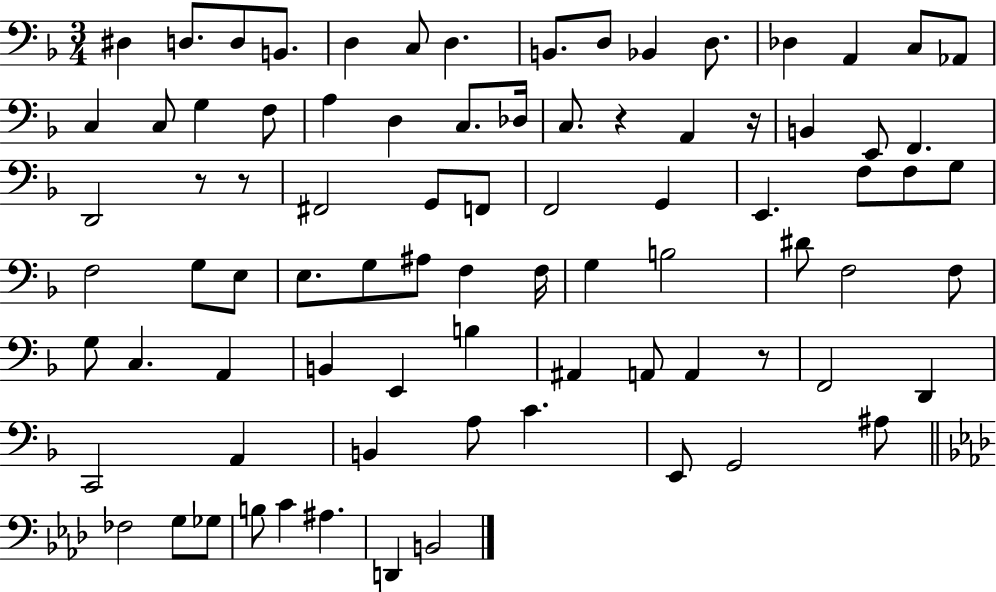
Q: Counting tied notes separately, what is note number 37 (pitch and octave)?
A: F3